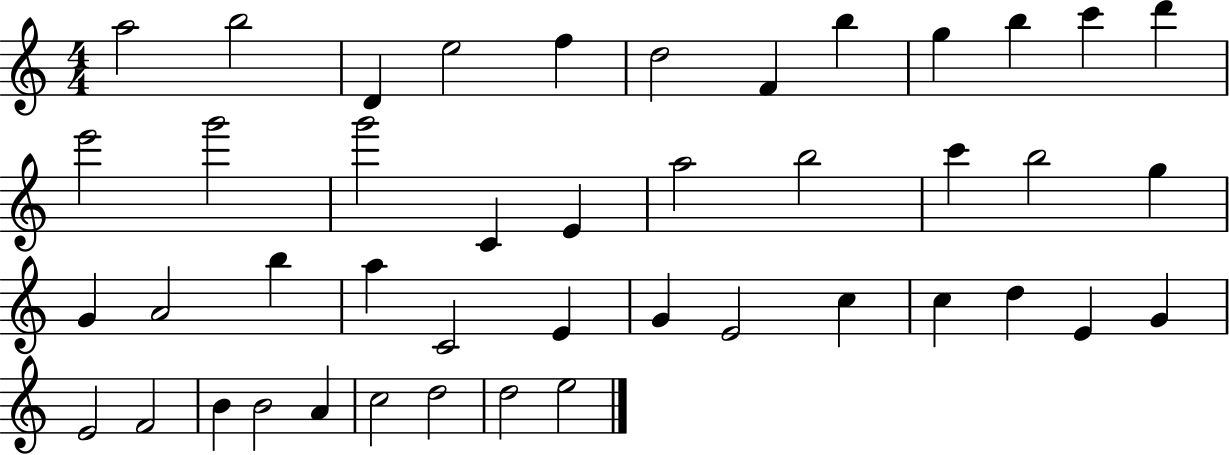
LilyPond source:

{
  \clef treble
  \numericTimeSignature
  \time 4/4
  \key c \major
  a''2 b''2 | d'4 e''2 f''4 | d''2 f'4 b''4 | g''4 b''4 c'''4 d'''4 | \break e'''2 g'''2 | g'''2 c'4 e'4 | a''2 b''2 | c'''4 b''2 g''4 | \break g'4 a'2 b''4 | a''4 c'2 e'4 | g'4 e'2 c''4 | c''4 d''4 e'4 g'4 | \break e'2 f'2 | b'4 b'2 a'4 | c''2 d''2 | d''2 e''2 | \break \bar "|."
}